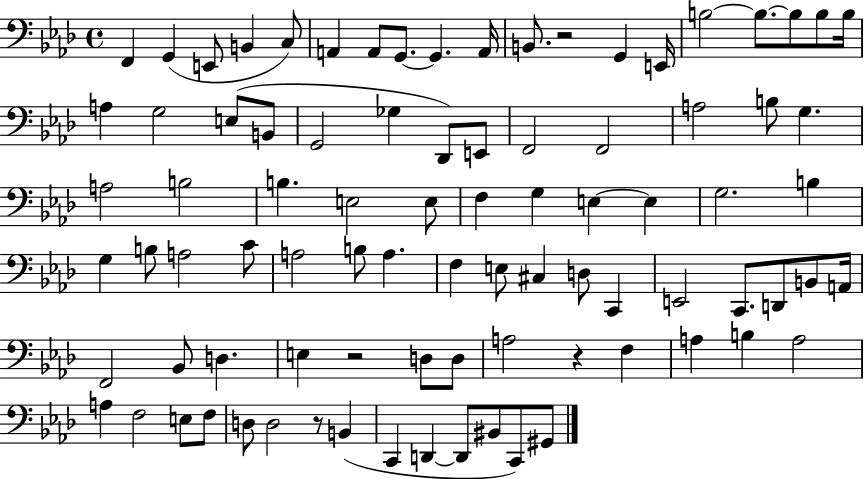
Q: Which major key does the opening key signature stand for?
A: Ab major